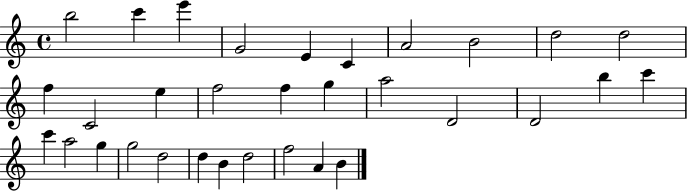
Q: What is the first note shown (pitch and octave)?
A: B5